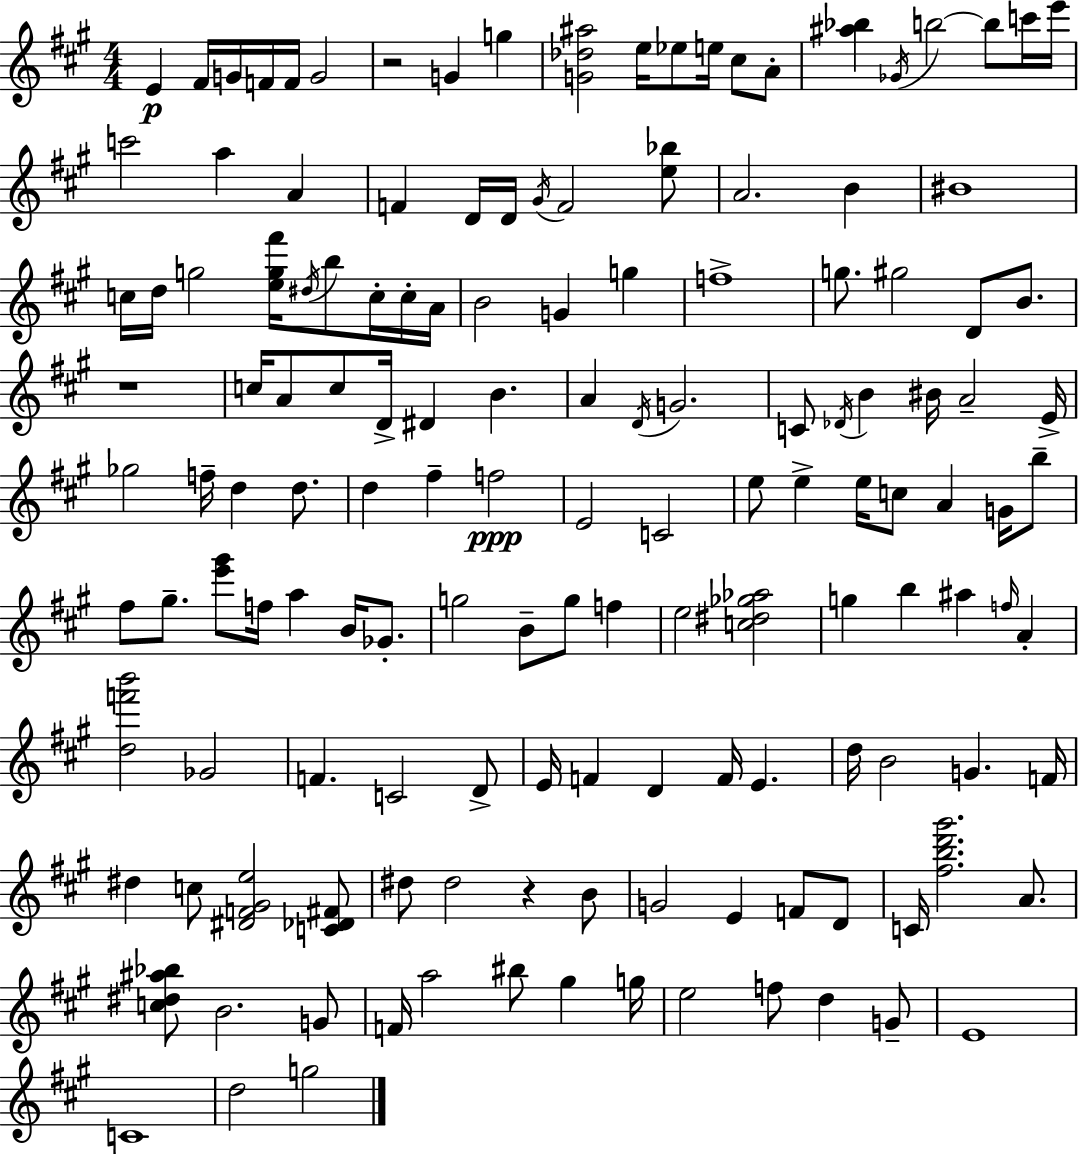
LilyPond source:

{
  \clef treble
  \numericTimeSignature
  \time 4/4
  \key a \major
  e'4\p fis'16 g'16 f'16 f'16 g'2 | r2 g'4 g''4 | <g' des'' ais''>2 e''16 ees''8 e''16 cis''8 a'8-. | <ais'' bes''>4 \acciaccatura { ges'16 } b''2~ b''8 c'''16 e'''16 | \break c'''2 a''4 a'4 | f'4 d'16 d'16 \acciaccatura { gis'16 } f'2 <e'' bes''>8 | a'2. b'4 | bis'1 | \break c''16 d''16 g''2 <e'' g'' fis'''>16 \acciaccatura { dis''16 } b''8 c''16-. c''16-. a'16 | b'2 g'4 g''4 | f''1-> | g''8. gis''2 d'8 b'8. | \break r1 | c''16 a'8 c''8 d'16-> dis'4 b'4. | a'4 \acciaccatura { d'16 } g'2. | c'8 \acciaccatura { des'16 } b'4 bis'16 a'2-- e'16-> | \break ges''2 f''16-- d''4 d''8. | d''4 fis''4-- f''2\ppp | e'2 c'2 | e''8 e''4-> e''16 c''8 a'4 g'16 b''8-- | \break fis''8 gis''8.-- <e''' gis'''>8 f''16 a''4 b'16 ges'8.-. | g''2 b'8-- g''8 f''4 | e''2 <c'' dis'' ges'' aes''>2 | g''4 b''4 ais''4 \grace { f''16 } a'4-. | \break <d'' f''' b'''>2 ges'2 | f'4. c'2 d'8-> | e'16 f'4 d'4 f'16 e'4. | d''16 b'2 g'4. f'16 | \break dis''4 c''8 <dis' f' gis' e''>2 <c' des' fis'>8 | dis''8 dis''2 r4 b'8 | g'2 e'4 f'8 d'8 | c'16 <fis'' b'' d''' gis'''>2. a'8. | \break <c'' dis'' ais'' bes''>8 b'2. g'8 | f'16 a''2 bis''8 gis''4 g''16 | e''2 f''8 d''4 g'8-- | e'1 | \break c'1 | d''2 g''2 | \bar "|."
}